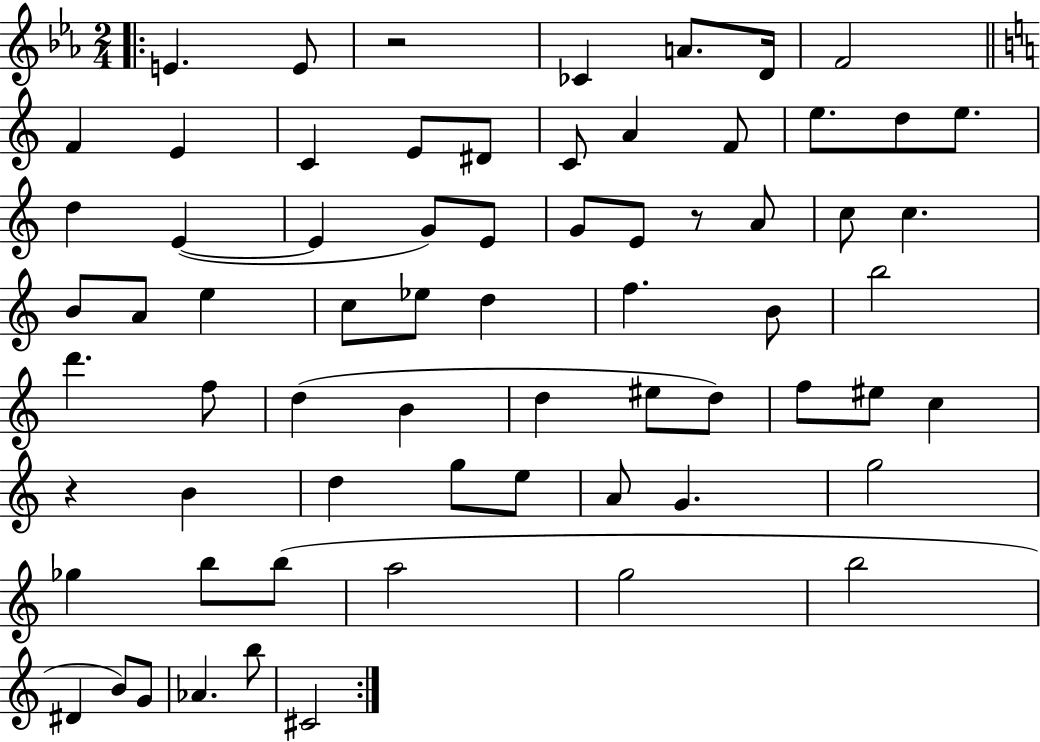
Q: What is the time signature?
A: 2/4